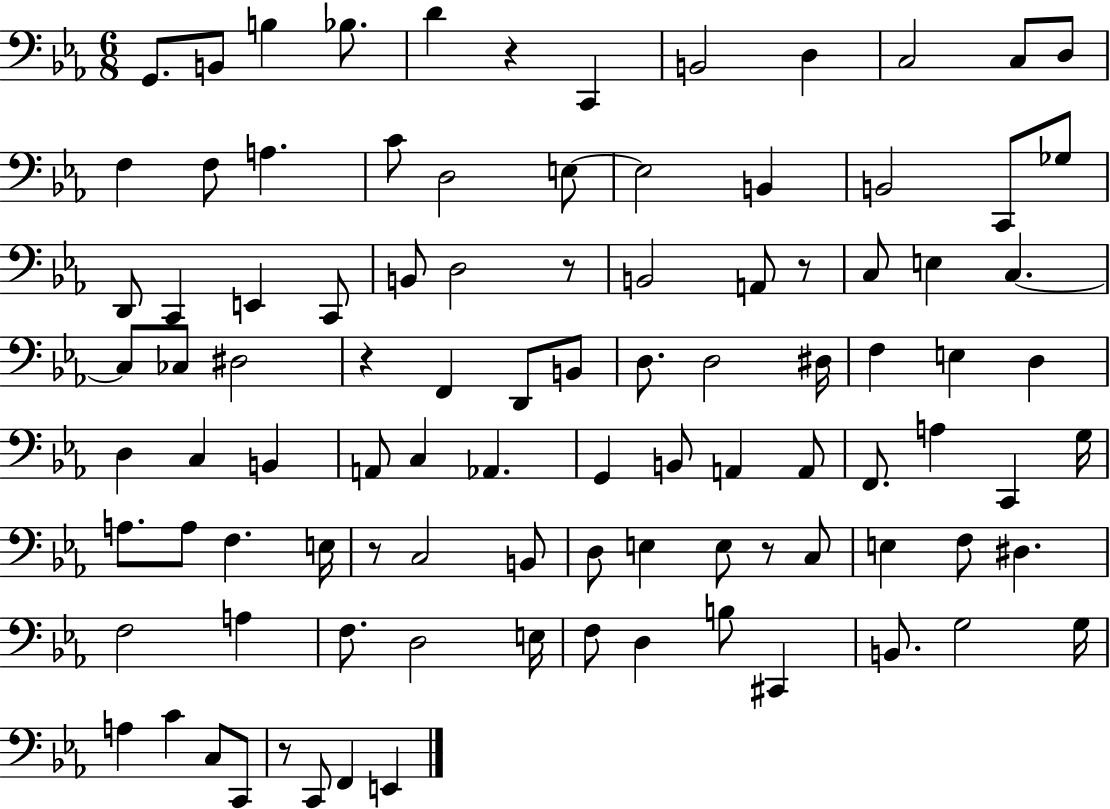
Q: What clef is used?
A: bass